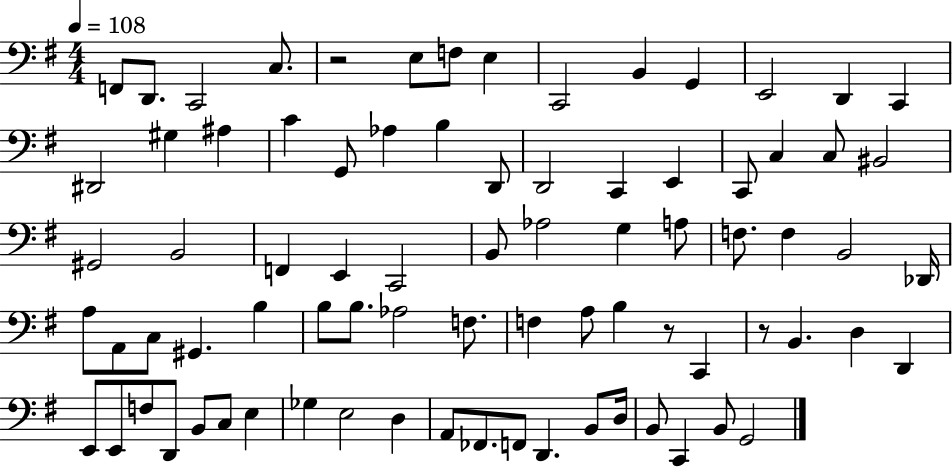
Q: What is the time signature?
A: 4/4